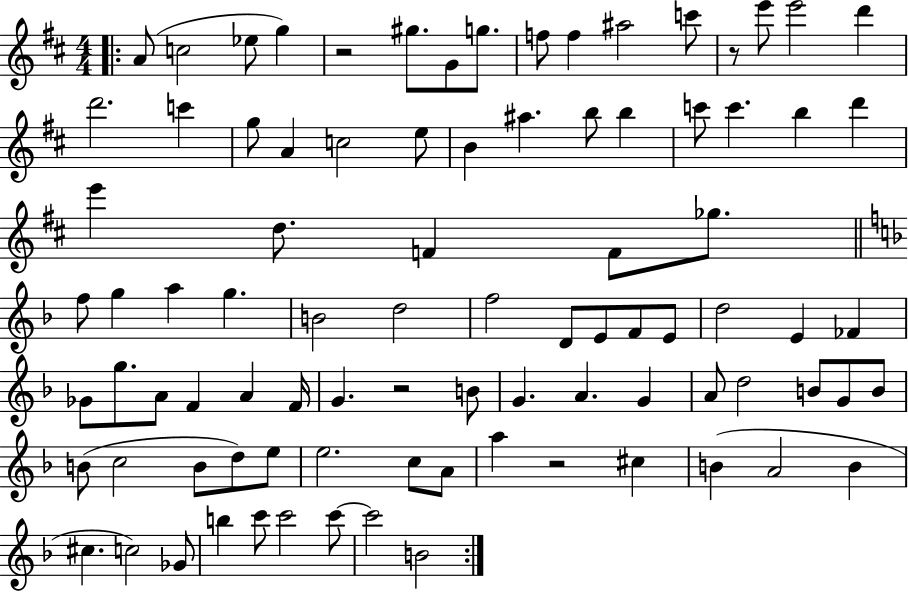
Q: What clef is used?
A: treble